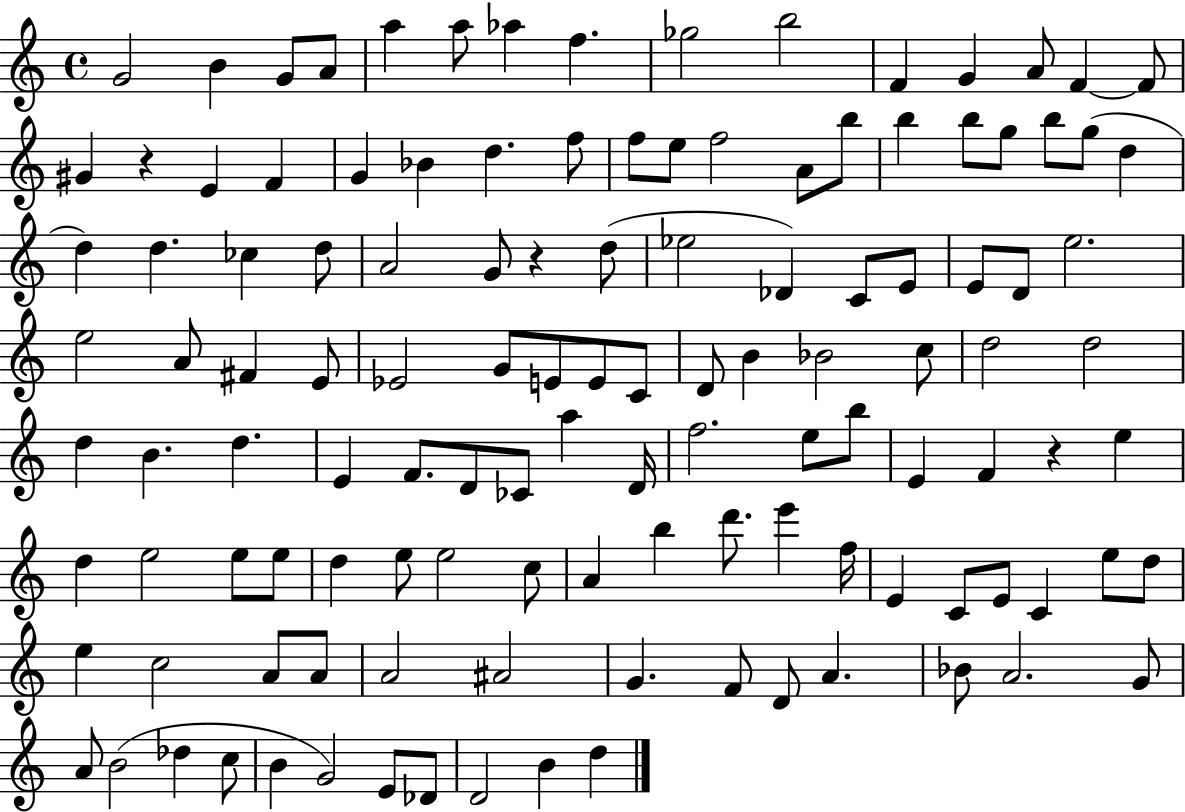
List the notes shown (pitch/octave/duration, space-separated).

G4/h B4/q G4/e A4/e A5/q A5/e Ab5/q F5/q. Gb5/h B5/h F4/q G4/q A4/e F4/q F4/e G#4/q R/q E4/q F4/q G4/q Bb4/q D5/q. F5/e F5/e E5/e F5/h A4/e B5/e B5/q B5/e G5/e B5/e G5/e D5/q D5/q D5/q. Cb5/q D5/e A4/h G4/e R/q D5/e Eb5/h Db4/q C4/e E4/e E4/e D4/e E5/h. E5/h A4/e F#4/q E4/e Eb4/h G4/e E4/e E4/e C4/e D4/e B4/q Bb4/h C5/e D5/h D5/h D5/q B4/q. D5/q. E4/q F4/e. D4/e Cb4/e A5/q D4/s F5/h. E5/e B5/e E4/q F4/q R/q E5/q D5/q E5/h E5/e E5/e D5/q E5/e E5/h C5/e A4/q B5/q D6/e. E6/q F5/s E4/q C4/e E4/e C4/q E5/e D5/e E5/q C5/h A4/e A4/e A4/h A#4/h G4/q. F4/e D4/e A4/q. Bb4/e A4/h. G4/e A4/e B4/h Db5/q C5/e B4/q G4/h E4/e Db4/e D4/h B4/q D5/q